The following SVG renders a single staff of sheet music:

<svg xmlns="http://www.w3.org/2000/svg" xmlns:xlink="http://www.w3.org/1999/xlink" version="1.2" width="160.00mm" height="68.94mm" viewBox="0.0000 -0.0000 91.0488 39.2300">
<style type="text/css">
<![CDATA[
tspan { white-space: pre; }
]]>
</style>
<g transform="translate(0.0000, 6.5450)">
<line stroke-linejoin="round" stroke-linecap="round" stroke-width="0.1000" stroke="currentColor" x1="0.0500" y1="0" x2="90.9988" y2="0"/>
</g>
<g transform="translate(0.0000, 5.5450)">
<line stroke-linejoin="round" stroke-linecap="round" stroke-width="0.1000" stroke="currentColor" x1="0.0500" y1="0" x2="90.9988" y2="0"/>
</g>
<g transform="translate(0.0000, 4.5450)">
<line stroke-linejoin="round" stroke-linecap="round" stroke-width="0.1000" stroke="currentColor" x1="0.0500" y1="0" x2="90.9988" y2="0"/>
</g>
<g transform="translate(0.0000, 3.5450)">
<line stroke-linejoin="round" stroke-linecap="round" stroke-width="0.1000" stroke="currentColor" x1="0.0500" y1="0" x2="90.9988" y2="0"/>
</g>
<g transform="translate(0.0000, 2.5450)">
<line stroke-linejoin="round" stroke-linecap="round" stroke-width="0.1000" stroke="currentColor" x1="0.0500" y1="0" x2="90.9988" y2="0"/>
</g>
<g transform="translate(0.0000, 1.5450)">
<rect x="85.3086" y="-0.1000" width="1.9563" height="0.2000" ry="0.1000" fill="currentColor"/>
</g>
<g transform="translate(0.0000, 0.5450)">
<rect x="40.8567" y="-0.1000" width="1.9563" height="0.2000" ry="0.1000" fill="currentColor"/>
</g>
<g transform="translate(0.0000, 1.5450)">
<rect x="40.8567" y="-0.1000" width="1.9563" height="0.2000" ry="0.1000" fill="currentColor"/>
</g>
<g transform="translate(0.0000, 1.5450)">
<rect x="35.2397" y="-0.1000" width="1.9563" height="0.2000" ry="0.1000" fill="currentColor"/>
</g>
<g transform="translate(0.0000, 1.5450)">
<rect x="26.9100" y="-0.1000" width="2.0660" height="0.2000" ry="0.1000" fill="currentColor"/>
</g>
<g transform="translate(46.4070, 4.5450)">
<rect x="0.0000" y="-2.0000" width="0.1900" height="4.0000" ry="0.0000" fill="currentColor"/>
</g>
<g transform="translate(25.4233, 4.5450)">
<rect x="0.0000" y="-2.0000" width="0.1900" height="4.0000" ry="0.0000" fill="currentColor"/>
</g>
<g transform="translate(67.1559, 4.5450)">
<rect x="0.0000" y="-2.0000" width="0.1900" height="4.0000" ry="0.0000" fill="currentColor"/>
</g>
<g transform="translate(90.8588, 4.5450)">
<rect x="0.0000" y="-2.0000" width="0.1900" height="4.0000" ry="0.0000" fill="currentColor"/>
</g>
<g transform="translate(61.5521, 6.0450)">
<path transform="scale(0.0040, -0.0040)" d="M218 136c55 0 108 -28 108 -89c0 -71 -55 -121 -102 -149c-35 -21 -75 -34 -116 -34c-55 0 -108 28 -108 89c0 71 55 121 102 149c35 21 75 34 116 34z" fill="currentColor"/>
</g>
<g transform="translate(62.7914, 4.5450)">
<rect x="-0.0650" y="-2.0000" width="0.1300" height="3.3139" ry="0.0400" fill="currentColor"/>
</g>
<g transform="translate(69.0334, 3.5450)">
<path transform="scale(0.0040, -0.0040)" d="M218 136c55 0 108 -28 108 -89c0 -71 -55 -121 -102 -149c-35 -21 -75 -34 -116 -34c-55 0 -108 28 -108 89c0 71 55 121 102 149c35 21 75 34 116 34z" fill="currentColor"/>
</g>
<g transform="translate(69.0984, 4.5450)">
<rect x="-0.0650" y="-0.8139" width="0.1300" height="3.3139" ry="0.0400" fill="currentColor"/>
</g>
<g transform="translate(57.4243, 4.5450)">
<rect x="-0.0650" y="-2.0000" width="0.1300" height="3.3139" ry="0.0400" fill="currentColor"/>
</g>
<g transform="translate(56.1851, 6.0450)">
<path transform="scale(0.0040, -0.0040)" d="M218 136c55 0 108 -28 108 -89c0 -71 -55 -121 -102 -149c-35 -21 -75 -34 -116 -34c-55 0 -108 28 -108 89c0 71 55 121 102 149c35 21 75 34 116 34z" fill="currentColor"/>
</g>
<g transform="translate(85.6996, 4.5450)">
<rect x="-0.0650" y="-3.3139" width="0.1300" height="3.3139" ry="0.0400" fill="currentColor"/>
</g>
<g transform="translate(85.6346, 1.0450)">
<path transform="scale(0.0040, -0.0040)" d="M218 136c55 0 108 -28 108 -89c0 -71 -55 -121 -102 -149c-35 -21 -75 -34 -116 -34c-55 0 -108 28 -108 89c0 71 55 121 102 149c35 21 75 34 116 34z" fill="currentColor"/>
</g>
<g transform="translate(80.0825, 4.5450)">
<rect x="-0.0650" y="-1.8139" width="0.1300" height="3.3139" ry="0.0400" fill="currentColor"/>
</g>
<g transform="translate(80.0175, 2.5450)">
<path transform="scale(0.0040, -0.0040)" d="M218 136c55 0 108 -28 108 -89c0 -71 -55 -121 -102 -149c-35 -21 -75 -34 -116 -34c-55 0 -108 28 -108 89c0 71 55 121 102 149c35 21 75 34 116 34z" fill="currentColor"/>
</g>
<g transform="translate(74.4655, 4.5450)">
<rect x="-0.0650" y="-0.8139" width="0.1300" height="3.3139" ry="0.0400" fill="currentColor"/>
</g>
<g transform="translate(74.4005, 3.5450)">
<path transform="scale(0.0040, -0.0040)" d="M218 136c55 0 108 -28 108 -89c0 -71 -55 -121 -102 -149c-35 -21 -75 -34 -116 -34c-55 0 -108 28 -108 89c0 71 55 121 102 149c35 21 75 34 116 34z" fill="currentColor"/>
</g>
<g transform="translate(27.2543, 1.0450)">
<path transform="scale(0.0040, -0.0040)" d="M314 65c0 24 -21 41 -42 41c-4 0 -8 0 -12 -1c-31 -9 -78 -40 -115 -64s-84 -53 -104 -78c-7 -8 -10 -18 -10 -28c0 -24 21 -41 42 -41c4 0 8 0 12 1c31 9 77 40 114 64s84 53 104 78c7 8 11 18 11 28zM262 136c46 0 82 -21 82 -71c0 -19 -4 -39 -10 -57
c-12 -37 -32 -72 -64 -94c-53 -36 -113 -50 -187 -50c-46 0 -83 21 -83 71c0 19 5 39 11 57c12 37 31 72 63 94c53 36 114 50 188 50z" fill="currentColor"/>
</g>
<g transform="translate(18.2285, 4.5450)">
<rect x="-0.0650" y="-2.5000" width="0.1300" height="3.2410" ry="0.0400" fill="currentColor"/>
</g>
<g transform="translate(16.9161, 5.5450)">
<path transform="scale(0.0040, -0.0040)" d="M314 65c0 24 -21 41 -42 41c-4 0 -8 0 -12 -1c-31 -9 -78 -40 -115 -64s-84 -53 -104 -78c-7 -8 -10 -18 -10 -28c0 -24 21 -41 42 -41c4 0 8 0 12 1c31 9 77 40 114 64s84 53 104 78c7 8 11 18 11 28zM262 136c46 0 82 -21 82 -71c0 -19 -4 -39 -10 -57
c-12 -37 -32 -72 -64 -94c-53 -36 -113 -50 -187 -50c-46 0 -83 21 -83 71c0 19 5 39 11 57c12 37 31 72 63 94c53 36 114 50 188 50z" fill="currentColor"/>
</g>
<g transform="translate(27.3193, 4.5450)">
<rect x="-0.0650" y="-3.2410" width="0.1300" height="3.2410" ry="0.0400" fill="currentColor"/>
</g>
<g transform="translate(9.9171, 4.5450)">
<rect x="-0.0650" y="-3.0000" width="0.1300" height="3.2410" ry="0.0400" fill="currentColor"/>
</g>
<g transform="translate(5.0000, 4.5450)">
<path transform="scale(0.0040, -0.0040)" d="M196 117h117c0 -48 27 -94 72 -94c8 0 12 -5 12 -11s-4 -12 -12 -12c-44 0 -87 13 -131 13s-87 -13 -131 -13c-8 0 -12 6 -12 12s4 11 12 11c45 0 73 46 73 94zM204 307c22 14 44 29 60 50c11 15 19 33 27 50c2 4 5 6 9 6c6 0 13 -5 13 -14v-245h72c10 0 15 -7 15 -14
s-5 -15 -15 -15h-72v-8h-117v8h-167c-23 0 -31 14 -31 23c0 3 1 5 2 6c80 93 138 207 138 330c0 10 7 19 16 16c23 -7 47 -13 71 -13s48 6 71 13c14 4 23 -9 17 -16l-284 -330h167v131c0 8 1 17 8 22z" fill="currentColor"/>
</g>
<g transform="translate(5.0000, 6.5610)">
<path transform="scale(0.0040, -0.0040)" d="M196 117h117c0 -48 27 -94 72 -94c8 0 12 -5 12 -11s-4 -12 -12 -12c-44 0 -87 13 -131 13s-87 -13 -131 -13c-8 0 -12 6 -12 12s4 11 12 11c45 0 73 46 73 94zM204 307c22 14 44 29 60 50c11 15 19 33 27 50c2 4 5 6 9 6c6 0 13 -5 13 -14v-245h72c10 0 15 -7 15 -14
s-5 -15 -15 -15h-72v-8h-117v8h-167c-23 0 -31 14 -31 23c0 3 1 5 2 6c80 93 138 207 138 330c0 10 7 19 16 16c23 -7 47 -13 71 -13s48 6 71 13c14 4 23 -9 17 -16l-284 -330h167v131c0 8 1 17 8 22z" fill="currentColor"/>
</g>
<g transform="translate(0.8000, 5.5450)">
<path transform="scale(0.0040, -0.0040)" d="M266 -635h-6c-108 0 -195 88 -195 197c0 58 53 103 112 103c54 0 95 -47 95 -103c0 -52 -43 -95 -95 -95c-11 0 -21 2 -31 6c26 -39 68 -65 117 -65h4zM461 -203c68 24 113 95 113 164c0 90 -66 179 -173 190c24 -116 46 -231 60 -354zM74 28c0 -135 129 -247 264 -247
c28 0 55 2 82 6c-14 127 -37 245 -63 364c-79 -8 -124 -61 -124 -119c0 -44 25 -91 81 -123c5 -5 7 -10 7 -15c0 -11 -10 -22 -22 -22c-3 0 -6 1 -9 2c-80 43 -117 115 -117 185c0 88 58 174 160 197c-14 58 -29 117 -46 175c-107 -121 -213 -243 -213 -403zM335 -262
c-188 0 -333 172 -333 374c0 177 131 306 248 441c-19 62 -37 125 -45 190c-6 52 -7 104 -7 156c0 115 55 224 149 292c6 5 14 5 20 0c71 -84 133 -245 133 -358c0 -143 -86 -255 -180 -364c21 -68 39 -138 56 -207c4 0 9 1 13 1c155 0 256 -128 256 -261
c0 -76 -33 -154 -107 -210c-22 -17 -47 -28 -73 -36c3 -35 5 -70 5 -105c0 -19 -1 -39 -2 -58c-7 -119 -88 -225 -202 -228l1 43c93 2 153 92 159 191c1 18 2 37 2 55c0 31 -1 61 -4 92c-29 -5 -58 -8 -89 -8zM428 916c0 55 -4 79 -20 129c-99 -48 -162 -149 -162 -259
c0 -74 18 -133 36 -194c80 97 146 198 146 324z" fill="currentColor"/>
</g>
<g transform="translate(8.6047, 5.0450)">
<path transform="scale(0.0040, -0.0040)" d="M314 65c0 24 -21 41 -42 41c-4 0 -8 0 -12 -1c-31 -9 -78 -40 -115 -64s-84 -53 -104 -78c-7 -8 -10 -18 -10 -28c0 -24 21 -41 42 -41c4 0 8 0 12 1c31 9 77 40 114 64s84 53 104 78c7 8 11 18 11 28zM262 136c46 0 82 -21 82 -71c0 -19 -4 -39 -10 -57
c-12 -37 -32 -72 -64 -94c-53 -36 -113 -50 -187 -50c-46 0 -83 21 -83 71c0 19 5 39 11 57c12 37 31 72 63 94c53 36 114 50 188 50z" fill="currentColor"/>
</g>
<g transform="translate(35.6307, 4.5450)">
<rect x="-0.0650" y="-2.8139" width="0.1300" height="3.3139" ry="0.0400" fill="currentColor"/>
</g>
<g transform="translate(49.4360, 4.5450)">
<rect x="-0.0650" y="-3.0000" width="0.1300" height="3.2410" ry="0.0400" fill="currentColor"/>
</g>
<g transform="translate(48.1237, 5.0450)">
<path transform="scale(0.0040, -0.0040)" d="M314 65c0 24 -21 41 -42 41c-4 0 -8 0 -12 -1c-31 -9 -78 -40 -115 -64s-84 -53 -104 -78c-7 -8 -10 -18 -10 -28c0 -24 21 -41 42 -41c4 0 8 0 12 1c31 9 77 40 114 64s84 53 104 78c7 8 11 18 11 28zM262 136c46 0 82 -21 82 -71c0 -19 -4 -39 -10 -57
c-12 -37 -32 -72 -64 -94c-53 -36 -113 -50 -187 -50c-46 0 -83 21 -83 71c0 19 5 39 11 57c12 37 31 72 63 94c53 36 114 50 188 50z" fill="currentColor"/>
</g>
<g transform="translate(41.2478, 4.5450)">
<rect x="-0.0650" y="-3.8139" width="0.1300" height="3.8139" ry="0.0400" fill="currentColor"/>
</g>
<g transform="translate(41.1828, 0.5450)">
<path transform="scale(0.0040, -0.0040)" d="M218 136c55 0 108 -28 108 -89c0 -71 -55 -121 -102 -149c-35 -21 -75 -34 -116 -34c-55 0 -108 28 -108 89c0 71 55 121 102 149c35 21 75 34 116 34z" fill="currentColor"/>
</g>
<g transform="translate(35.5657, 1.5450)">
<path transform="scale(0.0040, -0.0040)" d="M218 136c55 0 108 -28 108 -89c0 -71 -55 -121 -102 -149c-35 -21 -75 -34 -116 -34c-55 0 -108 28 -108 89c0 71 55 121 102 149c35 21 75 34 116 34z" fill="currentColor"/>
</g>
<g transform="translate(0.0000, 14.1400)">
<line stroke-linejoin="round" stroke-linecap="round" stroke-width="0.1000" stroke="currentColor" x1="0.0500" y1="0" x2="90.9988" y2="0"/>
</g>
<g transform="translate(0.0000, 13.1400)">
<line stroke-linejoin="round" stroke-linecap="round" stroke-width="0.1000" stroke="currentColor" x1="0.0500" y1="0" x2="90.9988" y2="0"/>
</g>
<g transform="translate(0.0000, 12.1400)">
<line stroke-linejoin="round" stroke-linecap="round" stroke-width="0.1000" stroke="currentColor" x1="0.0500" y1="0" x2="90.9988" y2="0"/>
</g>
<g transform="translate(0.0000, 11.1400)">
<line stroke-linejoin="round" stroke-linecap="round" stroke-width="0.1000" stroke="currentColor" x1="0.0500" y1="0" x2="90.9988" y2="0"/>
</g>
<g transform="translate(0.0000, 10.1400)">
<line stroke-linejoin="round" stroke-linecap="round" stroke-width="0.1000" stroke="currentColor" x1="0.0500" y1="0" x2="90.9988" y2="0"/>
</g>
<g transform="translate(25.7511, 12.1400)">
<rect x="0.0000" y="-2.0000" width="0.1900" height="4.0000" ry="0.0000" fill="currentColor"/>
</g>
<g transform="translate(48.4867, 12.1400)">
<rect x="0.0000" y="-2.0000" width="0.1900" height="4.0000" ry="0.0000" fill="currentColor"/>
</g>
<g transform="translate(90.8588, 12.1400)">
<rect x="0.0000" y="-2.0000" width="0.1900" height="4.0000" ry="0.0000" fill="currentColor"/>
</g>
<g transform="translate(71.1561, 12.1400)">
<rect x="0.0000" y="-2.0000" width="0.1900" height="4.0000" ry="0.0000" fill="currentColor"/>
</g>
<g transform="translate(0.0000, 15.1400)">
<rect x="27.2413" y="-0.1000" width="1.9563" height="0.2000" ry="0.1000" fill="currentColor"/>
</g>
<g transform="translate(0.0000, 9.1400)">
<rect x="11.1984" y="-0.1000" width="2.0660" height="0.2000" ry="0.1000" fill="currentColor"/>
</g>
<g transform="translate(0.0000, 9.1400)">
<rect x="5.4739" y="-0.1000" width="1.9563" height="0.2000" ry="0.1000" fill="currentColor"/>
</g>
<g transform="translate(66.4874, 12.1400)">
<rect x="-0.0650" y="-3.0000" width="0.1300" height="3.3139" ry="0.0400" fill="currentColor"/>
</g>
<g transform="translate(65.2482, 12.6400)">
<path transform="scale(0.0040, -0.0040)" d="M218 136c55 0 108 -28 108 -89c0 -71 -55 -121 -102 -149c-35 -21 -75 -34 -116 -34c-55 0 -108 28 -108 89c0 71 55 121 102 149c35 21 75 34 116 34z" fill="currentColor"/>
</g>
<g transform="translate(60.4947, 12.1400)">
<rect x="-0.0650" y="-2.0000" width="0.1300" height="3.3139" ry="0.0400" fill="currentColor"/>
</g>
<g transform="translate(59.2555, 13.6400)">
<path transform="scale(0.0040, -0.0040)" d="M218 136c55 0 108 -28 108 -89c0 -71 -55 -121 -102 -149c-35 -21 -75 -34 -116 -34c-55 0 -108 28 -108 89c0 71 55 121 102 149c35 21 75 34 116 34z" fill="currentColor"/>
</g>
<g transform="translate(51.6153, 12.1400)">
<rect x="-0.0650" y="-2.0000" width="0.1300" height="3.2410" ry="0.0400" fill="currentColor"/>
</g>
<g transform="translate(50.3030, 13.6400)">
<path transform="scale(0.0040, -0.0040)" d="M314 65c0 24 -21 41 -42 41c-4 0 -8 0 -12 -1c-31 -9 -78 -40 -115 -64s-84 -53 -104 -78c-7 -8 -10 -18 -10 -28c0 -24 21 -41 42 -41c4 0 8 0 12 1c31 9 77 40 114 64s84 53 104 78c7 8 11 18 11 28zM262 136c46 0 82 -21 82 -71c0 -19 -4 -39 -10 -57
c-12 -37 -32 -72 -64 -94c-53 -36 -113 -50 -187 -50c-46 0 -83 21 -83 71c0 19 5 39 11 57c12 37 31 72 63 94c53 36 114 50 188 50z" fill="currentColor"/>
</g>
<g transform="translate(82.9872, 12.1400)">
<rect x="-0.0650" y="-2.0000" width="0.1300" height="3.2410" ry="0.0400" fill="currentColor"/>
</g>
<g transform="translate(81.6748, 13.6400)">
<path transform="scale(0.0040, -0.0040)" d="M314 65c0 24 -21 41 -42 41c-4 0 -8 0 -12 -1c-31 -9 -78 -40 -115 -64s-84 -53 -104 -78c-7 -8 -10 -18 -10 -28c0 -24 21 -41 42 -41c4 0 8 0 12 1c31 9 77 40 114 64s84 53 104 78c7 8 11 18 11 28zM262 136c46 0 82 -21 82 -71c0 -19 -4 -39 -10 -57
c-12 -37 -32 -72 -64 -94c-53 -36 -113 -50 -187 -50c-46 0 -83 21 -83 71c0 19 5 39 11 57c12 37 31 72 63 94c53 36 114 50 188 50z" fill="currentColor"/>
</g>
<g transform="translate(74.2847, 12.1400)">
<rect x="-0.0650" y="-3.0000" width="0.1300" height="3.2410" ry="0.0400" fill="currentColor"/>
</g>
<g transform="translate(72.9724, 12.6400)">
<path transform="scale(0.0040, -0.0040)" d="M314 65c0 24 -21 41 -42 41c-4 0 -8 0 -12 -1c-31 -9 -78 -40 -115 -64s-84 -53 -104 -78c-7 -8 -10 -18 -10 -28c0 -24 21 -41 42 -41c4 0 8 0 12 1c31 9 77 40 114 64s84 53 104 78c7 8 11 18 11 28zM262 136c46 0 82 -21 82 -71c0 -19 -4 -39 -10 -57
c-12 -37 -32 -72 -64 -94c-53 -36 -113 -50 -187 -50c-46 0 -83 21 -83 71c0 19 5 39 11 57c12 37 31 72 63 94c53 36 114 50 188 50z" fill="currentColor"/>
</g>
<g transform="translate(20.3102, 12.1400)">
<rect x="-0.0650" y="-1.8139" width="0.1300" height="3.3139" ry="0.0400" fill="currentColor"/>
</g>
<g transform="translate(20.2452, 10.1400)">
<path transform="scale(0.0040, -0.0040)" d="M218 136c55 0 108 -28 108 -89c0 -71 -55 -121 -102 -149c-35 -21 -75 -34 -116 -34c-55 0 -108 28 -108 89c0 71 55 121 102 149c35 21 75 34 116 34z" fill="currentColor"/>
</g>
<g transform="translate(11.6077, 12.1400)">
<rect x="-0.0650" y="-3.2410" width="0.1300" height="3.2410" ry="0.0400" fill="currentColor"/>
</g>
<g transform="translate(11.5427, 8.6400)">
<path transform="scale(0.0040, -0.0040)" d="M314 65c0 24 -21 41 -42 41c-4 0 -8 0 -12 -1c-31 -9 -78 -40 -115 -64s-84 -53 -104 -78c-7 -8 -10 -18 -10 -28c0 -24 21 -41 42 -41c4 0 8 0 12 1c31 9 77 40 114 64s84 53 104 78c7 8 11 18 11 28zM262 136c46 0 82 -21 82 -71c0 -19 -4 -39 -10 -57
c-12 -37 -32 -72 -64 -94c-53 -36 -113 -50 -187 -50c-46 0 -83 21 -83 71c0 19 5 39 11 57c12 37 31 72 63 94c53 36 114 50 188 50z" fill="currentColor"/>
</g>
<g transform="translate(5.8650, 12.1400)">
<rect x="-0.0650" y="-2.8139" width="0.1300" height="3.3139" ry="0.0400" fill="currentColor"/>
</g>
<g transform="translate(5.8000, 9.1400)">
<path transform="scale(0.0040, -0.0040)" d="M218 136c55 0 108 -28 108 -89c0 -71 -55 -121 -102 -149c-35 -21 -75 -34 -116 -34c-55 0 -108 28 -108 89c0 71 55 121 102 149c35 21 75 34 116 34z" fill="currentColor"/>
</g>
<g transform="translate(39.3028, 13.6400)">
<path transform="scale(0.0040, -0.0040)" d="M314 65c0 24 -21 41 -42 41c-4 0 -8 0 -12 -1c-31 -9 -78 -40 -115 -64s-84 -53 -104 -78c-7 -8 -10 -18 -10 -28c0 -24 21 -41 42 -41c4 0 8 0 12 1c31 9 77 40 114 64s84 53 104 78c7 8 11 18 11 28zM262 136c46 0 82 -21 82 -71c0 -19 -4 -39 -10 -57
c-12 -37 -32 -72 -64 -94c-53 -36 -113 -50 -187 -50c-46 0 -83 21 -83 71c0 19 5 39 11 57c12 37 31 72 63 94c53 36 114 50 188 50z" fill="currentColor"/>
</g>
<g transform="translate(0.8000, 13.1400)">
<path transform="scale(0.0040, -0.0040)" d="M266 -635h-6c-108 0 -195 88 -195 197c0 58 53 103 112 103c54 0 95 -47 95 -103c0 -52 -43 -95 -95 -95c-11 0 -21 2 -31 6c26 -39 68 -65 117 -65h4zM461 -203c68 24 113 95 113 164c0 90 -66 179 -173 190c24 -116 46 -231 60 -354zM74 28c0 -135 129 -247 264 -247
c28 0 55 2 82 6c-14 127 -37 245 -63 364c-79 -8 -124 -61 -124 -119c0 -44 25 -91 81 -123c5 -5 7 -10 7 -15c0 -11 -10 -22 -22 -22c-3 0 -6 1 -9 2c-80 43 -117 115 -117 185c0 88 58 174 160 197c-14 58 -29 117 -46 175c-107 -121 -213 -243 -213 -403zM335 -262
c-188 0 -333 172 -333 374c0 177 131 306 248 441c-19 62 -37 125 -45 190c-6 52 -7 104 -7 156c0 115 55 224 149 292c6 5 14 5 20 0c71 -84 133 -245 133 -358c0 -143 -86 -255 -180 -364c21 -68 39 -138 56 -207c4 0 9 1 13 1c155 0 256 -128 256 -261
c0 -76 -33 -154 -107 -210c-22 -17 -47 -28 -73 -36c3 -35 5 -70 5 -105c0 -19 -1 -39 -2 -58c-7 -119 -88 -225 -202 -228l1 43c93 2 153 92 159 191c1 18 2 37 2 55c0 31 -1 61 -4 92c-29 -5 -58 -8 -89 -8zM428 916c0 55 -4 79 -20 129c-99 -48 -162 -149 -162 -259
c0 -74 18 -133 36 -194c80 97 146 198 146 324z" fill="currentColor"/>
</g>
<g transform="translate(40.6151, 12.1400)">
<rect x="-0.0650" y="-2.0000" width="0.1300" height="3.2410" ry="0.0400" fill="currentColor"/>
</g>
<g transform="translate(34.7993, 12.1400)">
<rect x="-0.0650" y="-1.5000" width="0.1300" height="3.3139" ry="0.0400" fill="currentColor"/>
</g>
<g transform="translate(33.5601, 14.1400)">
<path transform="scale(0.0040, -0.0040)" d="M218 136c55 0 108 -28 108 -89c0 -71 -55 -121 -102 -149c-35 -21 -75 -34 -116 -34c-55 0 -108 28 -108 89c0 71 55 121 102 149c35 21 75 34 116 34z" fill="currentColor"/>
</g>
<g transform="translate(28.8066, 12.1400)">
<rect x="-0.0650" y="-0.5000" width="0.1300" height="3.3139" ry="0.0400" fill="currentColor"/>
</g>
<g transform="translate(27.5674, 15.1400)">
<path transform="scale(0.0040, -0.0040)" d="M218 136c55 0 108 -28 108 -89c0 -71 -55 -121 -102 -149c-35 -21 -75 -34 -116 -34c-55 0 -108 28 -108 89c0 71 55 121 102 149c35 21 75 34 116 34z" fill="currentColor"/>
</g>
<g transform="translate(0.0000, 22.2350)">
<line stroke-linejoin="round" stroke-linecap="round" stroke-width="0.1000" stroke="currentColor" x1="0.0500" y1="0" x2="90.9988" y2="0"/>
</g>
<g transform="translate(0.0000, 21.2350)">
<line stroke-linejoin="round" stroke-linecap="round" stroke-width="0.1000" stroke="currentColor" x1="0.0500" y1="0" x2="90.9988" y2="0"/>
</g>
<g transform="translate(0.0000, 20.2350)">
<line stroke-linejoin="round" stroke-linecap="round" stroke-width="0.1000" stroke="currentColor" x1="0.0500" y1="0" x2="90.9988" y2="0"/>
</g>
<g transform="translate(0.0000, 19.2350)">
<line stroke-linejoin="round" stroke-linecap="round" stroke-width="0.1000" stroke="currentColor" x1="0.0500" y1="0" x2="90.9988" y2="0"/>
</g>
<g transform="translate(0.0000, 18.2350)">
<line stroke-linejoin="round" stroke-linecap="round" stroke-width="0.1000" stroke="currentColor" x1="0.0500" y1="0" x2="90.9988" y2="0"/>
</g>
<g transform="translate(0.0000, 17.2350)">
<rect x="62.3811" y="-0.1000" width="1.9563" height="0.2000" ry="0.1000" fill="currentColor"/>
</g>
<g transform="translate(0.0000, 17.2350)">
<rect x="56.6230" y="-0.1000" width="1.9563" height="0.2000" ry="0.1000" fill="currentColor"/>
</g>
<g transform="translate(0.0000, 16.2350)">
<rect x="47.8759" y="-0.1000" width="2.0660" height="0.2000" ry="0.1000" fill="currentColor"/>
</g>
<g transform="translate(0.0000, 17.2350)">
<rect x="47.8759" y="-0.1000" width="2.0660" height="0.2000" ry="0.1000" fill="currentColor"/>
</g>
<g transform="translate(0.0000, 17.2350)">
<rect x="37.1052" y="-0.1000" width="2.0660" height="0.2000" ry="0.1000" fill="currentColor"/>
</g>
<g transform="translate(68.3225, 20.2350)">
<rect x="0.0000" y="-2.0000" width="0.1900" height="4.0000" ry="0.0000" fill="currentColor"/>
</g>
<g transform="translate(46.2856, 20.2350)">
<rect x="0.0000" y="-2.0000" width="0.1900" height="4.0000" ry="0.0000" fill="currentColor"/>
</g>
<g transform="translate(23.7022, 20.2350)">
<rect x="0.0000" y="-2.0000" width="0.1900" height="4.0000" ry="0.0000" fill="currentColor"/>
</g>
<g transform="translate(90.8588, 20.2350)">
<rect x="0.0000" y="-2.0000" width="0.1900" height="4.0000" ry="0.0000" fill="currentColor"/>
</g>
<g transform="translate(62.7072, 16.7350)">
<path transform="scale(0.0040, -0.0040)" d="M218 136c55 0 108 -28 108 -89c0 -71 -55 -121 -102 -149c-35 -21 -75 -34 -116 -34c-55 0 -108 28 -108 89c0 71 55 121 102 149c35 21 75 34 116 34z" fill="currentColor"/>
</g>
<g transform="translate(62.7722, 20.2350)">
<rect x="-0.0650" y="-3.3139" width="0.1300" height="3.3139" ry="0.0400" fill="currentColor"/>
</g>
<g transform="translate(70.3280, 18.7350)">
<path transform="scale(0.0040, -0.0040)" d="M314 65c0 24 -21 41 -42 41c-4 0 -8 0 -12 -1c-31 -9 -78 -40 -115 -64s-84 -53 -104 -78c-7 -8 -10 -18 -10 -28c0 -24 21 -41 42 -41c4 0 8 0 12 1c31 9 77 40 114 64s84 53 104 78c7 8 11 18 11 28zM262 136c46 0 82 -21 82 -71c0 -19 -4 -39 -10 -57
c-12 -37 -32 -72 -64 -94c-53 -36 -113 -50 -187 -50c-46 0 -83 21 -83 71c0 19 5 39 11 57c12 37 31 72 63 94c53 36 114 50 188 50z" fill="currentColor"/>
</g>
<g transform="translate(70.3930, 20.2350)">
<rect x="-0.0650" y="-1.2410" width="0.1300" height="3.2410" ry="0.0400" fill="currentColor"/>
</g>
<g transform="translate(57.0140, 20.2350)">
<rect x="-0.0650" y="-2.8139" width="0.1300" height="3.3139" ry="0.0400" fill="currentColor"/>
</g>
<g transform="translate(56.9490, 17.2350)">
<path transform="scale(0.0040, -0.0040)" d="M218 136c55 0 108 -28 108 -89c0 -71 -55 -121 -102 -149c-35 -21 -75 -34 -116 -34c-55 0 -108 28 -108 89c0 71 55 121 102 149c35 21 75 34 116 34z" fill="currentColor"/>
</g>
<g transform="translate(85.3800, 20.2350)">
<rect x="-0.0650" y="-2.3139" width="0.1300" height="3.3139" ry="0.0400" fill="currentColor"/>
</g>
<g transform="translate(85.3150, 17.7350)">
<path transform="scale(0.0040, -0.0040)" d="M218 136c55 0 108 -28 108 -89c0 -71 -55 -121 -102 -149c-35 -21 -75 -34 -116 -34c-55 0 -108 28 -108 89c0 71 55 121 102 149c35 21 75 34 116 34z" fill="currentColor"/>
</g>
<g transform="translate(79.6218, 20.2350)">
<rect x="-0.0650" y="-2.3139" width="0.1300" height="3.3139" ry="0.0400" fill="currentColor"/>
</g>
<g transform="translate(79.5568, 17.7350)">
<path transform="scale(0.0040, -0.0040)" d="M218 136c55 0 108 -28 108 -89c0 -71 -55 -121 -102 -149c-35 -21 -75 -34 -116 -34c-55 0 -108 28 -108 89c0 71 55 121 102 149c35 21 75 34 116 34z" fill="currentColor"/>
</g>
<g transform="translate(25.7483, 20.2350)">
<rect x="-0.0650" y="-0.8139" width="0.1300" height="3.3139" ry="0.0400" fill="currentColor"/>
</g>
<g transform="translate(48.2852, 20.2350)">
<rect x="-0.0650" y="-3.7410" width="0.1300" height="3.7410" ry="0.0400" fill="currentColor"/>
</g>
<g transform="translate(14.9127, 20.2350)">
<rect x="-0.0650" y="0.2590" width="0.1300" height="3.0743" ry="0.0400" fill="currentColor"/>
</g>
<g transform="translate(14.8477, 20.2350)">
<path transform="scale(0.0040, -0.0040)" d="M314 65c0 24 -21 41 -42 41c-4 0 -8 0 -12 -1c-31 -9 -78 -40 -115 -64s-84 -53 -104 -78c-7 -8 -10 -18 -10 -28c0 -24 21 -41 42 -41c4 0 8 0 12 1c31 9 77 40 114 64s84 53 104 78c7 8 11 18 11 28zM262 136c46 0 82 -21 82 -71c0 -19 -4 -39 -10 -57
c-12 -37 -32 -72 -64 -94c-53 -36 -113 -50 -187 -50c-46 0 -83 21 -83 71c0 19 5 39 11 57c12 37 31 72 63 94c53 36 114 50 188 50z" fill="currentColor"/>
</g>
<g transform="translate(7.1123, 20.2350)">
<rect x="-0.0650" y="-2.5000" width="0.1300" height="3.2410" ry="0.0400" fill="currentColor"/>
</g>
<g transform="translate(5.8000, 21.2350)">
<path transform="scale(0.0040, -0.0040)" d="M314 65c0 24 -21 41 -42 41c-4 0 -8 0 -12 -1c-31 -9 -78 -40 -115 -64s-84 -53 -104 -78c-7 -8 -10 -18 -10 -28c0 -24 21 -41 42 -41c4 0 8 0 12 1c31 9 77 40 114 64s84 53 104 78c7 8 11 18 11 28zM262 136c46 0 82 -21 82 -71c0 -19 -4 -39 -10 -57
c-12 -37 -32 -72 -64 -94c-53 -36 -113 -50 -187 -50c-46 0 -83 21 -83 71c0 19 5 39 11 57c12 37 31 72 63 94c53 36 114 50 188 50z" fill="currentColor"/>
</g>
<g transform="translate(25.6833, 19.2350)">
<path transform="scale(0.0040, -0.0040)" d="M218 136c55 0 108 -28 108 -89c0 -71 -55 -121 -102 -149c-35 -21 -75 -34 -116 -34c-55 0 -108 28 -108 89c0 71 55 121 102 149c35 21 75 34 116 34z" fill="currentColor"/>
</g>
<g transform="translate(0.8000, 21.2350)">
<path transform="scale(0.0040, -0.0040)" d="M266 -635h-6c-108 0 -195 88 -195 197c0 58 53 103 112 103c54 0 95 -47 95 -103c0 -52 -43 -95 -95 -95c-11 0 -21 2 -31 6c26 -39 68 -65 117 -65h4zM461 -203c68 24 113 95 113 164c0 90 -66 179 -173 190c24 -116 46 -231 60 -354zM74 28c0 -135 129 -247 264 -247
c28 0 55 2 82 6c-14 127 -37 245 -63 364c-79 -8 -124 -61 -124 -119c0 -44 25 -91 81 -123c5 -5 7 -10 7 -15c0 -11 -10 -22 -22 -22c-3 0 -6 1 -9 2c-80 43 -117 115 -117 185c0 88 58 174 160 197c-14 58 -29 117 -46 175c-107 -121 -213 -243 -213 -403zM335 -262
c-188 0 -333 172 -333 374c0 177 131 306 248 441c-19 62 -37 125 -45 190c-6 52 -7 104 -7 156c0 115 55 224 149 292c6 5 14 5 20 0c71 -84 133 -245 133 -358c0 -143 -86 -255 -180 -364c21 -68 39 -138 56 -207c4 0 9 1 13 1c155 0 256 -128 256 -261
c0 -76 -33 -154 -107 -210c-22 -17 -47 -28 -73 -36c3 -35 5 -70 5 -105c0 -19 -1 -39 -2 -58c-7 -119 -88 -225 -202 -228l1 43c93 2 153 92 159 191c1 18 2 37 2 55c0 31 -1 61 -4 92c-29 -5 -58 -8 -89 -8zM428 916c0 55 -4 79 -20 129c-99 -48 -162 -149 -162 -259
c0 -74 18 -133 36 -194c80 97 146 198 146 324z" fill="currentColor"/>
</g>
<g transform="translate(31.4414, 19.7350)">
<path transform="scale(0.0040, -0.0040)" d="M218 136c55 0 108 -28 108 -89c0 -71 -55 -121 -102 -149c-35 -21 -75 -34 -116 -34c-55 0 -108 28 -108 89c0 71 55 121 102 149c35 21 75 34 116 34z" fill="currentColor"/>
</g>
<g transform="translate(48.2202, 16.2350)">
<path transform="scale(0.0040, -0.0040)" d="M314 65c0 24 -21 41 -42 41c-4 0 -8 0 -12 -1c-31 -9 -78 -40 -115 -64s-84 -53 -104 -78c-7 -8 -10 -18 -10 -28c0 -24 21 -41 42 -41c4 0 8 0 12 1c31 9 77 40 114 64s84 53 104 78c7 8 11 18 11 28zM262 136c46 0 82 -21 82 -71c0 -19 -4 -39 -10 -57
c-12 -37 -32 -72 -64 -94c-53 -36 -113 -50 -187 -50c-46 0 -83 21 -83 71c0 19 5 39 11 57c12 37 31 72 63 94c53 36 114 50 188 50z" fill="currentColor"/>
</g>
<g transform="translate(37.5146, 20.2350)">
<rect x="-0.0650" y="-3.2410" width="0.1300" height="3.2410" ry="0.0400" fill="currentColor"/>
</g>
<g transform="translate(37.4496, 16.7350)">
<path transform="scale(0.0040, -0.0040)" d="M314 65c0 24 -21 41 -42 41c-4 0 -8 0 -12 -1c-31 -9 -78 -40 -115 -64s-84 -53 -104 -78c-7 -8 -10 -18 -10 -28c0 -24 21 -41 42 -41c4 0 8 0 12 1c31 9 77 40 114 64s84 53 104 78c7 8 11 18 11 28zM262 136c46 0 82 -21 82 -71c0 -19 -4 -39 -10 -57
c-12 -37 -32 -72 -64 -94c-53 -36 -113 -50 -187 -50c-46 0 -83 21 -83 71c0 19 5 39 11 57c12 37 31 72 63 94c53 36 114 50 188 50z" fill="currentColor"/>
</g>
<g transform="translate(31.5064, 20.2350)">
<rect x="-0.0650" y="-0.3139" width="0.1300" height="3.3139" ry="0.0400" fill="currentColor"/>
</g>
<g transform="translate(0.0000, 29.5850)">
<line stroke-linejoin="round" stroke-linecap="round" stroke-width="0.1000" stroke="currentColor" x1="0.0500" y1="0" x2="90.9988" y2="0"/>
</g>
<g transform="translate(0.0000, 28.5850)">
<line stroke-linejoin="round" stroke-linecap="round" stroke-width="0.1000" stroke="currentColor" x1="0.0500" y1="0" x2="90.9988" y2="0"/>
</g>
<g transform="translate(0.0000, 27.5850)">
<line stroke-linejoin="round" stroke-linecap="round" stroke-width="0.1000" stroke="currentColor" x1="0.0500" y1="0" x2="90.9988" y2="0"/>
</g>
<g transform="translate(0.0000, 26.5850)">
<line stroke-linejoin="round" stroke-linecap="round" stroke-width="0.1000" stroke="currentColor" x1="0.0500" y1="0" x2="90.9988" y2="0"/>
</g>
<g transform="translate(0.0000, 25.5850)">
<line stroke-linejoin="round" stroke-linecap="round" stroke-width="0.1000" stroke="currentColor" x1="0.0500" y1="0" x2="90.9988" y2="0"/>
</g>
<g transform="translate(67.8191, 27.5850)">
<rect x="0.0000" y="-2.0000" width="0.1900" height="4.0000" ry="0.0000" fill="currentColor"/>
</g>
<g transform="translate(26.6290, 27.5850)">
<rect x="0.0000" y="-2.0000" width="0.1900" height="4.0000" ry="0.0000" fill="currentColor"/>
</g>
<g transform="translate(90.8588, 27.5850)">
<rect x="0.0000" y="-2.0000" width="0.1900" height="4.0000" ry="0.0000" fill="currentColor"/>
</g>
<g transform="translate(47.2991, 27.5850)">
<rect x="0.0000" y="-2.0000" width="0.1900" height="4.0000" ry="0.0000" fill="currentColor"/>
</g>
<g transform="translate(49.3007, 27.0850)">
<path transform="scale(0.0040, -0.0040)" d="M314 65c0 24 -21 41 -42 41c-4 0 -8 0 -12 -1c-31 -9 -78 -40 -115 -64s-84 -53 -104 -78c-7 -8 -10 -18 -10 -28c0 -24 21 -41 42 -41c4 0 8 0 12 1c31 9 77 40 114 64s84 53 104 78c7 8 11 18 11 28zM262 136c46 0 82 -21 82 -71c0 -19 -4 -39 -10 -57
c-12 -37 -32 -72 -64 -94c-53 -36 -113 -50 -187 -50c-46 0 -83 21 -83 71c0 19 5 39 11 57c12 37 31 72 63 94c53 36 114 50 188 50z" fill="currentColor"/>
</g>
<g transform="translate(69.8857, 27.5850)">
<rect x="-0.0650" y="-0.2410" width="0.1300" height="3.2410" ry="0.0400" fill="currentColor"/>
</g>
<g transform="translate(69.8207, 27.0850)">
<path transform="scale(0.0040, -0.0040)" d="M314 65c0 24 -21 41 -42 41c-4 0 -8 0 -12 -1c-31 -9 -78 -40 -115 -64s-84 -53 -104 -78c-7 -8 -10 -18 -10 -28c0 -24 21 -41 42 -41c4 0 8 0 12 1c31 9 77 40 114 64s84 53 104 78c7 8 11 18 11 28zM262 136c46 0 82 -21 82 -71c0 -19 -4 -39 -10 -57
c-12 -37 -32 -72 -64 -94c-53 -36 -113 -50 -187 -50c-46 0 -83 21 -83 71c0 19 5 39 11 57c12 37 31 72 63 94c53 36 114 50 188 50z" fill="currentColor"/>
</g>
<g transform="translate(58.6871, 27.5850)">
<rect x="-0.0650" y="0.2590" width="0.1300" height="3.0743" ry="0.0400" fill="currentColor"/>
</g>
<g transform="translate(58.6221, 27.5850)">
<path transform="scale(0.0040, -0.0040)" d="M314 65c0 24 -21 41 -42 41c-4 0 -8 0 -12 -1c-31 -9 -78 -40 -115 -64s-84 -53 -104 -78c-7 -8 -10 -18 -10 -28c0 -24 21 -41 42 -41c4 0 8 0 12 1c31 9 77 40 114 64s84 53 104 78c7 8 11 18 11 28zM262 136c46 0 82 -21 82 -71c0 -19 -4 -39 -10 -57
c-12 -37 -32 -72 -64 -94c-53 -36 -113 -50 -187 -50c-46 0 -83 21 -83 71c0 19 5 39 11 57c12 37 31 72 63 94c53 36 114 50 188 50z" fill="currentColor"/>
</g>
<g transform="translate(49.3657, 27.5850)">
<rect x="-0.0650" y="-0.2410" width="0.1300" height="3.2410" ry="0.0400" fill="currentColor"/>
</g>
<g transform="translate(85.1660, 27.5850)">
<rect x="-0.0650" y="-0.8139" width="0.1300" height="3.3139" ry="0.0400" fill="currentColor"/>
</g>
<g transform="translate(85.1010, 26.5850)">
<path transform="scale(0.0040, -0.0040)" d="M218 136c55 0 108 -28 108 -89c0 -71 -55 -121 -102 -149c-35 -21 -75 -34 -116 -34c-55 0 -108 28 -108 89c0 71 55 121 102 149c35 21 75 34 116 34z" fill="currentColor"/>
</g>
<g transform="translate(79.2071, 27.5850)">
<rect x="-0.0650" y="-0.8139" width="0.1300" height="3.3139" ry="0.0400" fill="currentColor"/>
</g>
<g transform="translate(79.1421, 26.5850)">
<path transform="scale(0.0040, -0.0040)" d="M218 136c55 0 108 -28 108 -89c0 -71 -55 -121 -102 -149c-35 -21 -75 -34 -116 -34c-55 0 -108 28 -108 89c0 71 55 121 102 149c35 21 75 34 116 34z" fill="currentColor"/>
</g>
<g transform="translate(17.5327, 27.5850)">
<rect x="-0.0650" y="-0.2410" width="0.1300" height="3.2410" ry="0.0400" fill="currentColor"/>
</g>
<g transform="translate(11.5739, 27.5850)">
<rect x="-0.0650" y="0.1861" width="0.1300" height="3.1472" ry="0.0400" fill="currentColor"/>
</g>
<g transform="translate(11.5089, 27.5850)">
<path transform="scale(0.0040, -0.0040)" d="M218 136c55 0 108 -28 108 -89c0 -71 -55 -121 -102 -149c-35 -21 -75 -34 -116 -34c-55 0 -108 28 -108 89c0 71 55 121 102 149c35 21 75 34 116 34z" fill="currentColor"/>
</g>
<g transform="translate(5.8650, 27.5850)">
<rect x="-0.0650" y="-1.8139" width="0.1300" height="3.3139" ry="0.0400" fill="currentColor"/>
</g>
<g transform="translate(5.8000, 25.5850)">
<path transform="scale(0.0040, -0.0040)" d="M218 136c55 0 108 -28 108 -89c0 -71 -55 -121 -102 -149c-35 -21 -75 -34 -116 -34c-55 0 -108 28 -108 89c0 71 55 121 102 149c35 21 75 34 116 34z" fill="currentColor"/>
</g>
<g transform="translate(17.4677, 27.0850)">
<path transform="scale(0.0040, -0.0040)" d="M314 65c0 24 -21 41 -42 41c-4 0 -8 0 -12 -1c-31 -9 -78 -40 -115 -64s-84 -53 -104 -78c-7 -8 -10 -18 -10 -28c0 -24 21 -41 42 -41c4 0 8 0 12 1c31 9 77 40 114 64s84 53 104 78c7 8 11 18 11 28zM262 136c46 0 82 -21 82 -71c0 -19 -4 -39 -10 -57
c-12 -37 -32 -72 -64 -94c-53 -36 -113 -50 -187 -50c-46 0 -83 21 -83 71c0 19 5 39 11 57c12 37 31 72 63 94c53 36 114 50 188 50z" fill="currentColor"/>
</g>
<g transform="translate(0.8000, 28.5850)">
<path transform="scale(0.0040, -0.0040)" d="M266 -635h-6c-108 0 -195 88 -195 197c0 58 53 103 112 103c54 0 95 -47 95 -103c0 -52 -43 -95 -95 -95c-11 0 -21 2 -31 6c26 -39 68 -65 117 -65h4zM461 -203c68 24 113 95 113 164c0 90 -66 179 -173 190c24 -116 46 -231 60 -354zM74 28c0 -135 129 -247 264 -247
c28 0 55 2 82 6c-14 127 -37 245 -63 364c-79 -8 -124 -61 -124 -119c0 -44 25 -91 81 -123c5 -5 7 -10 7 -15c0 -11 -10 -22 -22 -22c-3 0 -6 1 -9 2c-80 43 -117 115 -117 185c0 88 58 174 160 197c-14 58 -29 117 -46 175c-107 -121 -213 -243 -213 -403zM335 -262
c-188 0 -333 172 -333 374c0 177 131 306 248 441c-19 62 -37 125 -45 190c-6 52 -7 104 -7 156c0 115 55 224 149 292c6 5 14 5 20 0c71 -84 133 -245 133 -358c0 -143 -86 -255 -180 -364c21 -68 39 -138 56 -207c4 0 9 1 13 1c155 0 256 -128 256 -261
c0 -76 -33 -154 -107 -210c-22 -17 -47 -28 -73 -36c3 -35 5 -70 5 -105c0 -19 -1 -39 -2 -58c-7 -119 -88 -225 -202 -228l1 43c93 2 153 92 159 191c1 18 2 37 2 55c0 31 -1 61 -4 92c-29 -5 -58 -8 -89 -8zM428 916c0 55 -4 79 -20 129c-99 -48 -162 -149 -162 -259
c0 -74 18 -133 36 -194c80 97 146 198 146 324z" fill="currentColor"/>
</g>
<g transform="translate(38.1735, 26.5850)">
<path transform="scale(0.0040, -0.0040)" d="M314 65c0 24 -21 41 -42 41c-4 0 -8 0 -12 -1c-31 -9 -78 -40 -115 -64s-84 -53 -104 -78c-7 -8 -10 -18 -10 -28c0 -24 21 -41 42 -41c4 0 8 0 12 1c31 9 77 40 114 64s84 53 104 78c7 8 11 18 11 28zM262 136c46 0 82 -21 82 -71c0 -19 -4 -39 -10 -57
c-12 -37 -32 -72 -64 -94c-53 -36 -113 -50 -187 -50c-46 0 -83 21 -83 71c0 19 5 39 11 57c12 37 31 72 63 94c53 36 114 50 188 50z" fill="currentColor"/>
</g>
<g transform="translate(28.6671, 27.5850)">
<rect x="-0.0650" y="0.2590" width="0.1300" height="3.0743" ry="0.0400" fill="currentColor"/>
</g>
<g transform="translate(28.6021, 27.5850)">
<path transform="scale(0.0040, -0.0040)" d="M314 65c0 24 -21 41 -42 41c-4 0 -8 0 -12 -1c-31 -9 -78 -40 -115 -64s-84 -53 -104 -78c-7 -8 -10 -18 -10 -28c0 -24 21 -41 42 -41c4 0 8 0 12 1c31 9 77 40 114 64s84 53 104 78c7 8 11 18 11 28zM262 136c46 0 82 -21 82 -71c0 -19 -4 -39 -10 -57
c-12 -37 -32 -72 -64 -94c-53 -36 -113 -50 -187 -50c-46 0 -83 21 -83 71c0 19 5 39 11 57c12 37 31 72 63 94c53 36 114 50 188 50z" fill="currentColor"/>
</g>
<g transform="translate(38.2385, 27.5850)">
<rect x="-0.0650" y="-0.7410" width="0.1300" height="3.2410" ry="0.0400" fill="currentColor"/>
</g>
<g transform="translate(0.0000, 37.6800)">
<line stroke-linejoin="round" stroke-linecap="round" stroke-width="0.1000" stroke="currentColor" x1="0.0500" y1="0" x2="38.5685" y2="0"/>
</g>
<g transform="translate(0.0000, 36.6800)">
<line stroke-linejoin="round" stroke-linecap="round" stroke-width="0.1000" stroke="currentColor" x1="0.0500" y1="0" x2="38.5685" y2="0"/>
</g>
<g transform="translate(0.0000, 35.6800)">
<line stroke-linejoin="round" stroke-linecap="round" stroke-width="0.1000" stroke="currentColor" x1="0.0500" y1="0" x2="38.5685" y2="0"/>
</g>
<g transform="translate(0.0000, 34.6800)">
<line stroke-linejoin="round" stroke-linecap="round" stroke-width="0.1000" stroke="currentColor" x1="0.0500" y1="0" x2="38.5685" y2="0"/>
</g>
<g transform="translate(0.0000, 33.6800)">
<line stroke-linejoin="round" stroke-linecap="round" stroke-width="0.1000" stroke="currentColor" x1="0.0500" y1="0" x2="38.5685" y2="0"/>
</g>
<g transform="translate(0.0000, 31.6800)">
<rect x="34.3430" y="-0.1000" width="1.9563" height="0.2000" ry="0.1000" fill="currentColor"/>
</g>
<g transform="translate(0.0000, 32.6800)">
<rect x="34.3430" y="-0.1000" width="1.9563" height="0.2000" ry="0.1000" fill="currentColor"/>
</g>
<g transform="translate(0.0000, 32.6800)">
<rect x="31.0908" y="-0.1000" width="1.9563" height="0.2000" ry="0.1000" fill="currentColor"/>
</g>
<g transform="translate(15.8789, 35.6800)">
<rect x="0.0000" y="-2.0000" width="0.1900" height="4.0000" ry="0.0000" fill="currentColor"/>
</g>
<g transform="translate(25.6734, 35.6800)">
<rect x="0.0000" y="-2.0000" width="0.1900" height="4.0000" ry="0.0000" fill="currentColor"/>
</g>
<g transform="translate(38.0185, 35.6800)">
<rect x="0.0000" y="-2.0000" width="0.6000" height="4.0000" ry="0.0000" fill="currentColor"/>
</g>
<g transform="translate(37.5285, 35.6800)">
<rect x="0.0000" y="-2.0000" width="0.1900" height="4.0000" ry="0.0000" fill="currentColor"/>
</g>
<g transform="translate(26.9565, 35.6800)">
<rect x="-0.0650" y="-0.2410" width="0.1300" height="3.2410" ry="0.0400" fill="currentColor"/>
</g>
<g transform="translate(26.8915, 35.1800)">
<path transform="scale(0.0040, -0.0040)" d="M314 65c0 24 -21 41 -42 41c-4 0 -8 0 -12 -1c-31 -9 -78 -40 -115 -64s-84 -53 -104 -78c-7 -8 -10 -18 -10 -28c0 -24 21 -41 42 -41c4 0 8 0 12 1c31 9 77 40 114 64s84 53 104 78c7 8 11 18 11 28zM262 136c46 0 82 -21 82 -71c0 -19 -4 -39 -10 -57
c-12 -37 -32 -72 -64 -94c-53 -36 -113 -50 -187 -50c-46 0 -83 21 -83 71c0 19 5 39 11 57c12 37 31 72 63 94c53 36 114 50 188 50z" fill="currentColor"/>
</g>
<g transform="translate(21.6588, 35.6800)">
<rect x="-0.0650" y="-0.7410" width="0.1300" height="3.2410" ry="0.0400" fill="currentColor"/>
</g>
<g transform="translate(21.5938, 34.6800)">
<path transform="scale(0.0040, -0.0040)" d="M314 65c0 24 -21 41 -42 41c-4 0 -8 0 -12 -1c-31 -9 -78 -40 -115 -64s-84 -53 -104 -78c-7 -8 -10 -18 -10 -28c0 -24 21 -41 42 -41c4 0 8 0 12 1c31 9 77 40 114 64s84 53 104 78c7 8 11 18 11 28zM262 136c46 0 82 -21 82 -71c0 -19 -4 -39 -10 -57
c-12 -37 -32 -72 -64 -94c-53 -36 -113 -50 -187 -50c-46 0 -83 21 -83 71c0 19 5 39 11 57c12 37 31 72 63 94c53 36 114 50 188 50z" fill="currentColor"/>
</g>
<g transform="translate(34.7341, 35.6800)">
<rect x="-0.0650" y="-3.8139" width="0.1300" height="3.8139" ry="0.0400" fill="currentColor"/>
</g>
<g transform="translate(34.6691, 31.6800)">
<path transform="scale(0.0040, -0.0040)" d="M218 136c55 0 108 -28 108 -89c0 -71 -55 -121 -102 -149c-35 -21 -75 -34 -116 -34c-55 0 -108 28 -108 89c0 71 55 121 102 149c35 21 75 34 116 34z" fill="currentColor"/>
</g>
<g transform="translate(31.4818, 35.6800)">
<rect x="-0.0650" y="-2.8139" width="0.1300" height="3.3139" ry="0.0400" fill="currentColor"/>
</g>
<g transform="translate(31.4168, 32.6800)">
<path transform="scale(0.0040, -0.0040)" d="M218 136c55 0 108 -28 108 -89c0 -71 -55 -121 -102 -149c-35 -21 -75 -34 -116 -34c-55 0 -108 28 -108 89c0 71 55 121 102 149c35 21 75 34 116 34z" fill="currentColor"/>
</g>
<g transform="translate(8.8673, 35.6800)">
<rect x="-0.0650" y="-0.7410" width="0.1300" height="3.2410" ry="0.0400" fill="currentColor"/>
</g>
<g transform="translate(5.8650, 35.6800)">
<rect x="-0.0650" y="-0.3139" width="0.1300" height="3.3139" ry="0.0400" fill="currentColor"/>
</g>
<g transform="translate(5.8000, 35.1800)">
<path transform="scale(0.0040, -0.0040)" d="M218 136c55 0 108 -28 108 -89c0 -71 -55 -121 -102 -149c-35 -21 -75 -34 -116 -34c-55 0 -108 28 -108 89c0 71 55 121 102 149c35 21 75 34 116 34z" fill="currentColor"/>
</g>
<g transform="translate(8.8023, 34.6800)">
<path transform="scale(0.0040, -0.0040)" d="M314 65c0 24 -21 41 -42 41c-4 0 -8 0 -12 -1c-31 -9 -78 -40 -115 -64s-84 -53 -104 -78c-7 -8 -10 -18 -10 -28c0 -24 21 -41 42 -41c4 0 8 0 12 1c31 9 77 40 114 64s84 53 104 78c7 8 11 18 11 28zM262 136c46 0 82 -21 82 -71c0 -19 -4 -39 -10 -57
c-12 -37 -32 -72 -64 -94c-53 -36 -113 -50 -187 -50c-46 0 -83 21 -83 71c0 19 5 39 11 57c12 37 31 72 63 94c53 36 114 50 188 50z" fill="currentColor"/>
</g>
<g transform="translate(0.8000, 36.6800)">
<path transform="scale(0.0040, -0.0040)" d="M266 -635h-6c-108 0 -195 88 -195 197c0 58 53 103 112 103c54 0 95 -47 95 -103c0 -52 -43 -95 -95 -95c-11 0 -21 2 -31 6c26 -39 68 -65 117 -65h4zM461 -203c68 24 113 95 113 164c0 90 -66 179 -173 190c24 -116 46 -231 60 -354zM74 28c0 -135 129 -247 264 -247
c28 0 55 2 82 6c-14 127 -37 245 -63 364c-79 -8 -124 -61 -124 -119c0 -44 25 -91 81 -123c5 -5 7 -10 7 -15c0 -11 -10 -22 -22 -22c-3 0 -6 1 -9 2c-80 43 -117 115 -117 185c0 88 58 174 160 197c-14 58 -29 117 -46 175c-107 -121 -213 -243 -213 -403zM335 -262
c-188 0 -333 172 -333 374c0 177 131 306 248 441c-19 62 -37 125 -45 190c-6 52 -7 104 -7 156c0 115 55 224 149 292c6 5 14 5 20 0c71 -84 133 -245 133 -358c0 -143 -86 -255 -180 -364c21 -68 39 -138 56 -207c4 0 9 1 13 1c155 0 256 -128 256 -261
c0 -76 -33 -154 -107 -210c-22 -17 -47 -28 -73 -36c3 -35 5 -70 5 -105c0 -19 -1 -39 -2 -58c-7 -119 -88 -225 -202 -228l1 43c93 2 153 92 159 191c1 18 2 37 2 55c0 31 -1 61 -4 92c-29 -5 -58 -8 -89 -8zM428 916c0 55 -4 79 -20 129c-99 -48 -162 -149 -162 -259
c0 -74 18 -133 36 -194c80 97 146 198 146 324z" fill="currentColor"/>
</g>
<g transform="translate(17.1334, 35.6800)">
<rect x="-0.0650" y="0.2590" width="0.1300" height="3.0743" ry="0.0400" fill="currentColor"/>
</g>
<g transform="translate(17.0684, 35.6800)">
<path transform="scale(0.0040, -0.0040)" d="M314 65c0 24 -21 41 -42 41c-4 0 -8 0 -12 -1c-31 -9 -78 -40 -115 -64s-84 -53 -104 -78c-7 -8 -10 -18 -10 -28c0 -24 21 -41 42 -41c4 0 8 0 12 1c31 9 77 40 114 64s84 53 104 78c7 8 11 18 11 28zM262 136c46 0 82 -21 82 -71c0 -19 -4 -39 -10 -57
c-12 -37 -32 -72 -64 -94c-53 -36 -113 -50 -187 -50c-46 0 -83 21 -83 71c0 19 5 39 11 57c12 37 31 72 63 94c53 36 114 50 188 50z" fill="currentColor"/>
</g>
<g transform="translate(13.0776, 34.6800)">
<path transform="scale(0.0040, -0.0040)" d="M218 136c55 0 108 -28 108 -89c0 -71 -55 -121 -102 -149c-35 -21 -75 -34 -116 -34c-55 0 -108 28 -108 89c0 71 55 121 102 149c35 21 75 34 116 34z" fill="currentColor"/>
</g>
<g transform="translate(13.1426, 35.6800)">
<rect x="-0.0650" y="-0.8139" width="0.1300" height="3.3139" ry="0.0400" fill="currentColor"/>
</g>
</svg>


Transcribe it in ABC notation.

X:1
T:
M:4/4
L:1/8
K:C
A4 G4 | b4 a2 c'2 | A4 F2 F2 | d2 d2 f2 b2 |
a2 b4 f2 | C2 E2 F4 | F4 F2 A2 | A4 F4 |
G4 B4 | d2 c2 b4 | c'4 a2 b2 | e4 g2 g2 |
f2 B2 c4 | B4 d4 | c4 B4 | c4 d2 d2 |
c2 d4 d2 | B4 d4 | c4 a2 c'2 |]